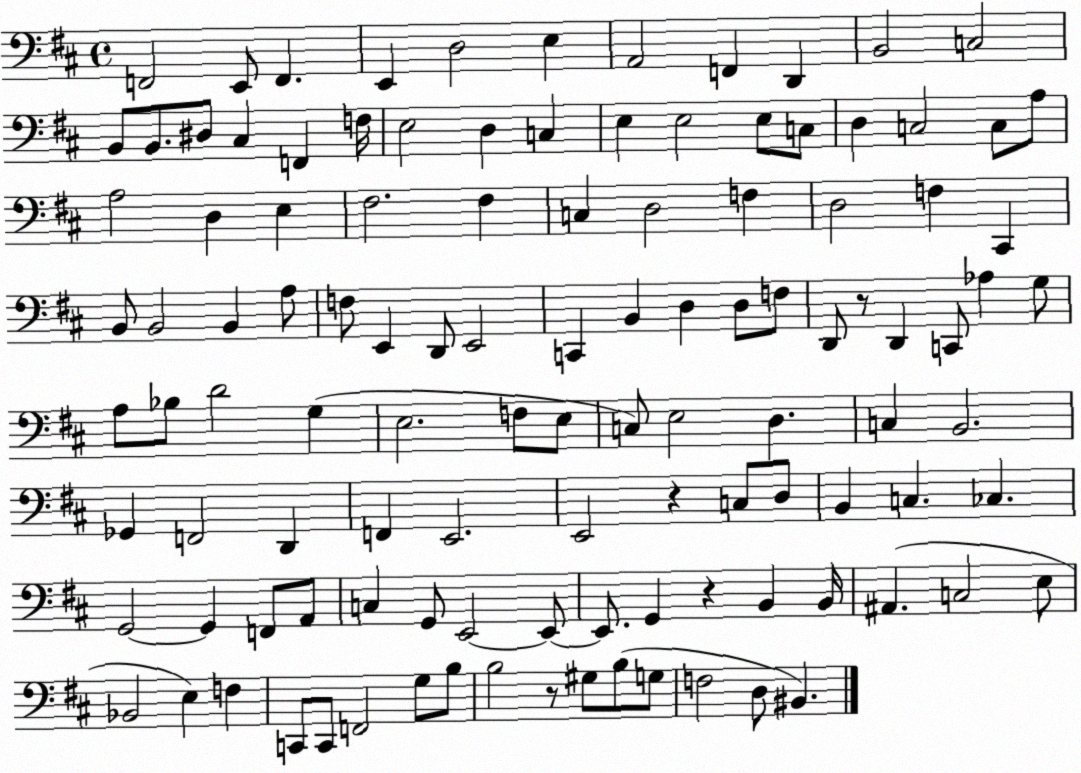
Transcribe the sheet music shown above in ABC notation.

X:1
T:
M:C
L:1/8
K:D clef=bass
=F,,4 E,, =F,,3 | E,,2 D,4 E,2 | A,,4 =F,,2 D,,2 | B,,4 =C,4 |
B,, B,,3/2 ^D, C,2 =F,,2 =F,/2 | E,4 D,2 =C,2 | E,2 E,4 E, =C, | D,2 =C,4 =C, A, |
A,4 D,2 E,2 | F,6 F,2 | =C,2 D,4 =F,2 | D,4 =F,2 C,,2 |
B,, B,,4 B,,2 A, | =F, E,,2 D,, E,,4 | =C,,2 B,,2 D,2 D, =F, | D,, z D,,2 =C,, _A,2 G, |
A, _B, D4 (G,2 | E,6 =F, E, | =C,) E,4 D,3 | =C,2 B,,6 |
_G,,2 =F,,4 D,,2 | =F,,2 E,,6 | E,,4 z2 =C, D, | B,,2 =C,3 _C,3 |
G,,4- G,,2 =F,, A,, | =C,2 G,, E,,4- E,,- | E,,3/2 G,,2 z2 B,,2 B,,/2 | (^A,,3 =C,4 E, |
_B,,4 E,2) =F,2 | =C,, =C,, =F,,4 G, B, | B,4 z ^G, (B, =G, | =F,4 D, ^B,,3) |]